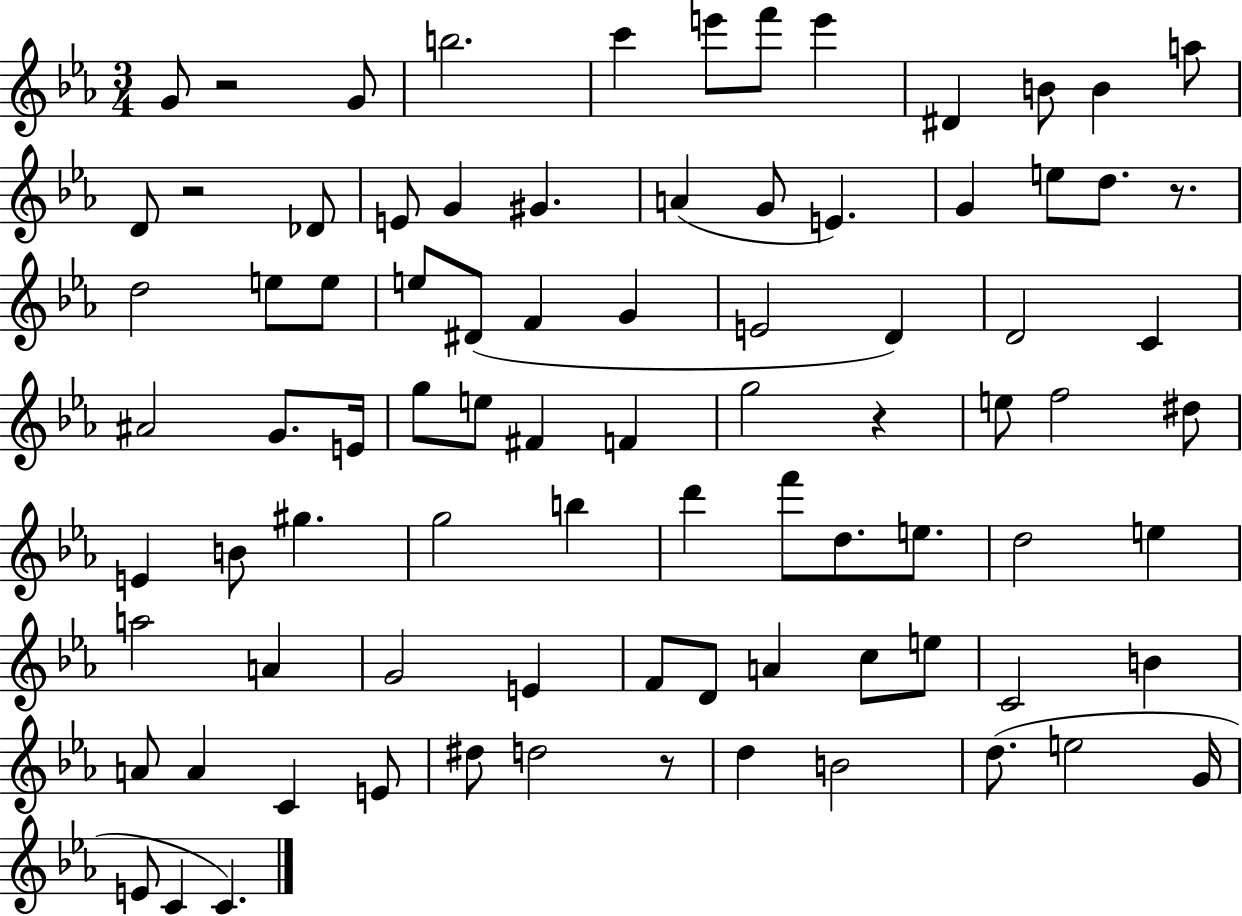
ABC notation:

X:1
T:
M:3/4
L:1/8
K:Eb
G z4 G | =b6 | c'2 =e' f' =e'2 | ^D2 =B =B2 =a |
D z4 _D | =E G2 ^G3 | (=A2 G =E3) | G2 =e d3/2 z3/2 |
d4 =e =e | =e (^D F2 G2 | =E4 D2) | D4 C2 |
^A4 G3/2 =E/2 | g =e ^F2 =F2 | g4 z2 | =e f4 ^d |
=E2 =B ^g3 | g4 =b2 | d'2 f' d3/2 =e3/2 | d4 =e2 |
=a4 =A2 | G4 =E2 | F D =A2 c =e | C4 =B2 |
=A =A2 C2 =E | ^d =d4 z | d2 =B4 | (d3/2 =e4 G/2 |
=E C2 C3) |]